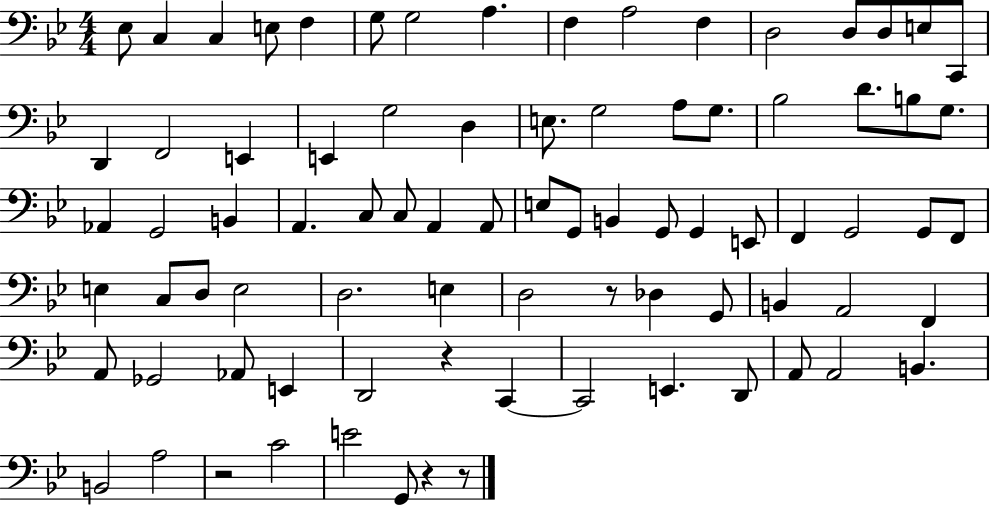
Eb3/e C3/q C3/q E3/e F3/q G3/e G3/h A3/q. F3/q A3/h F3/q D3/h D3/e D3/e E3/e C2/e D2/q F2/h E2/q E2/q G3/h D3/q E3/e. G3/h A3/e G3/e. Bb3/h D4/e. B3/e G3/e. Ab2/q G2/h B2/q A2/q. C3/e C3/e A2/q A2/e E3/e G2/e B2/q G2/e G2/q E2/e F2/q G2/h G2/e F2/e E3/q C3/e D3/e E3/h D3/h. E3/q D3/h R/e Db3/q G2/e B2/q A2/h F2/q A2/e Gb2/h Ab2/e E2/q D2/h R/q C2/q C2/h E2/q. D2/e A2/e A2/h B2/q. B2/h A3/h R/h C4/h E4/h G2/e R/q R/e